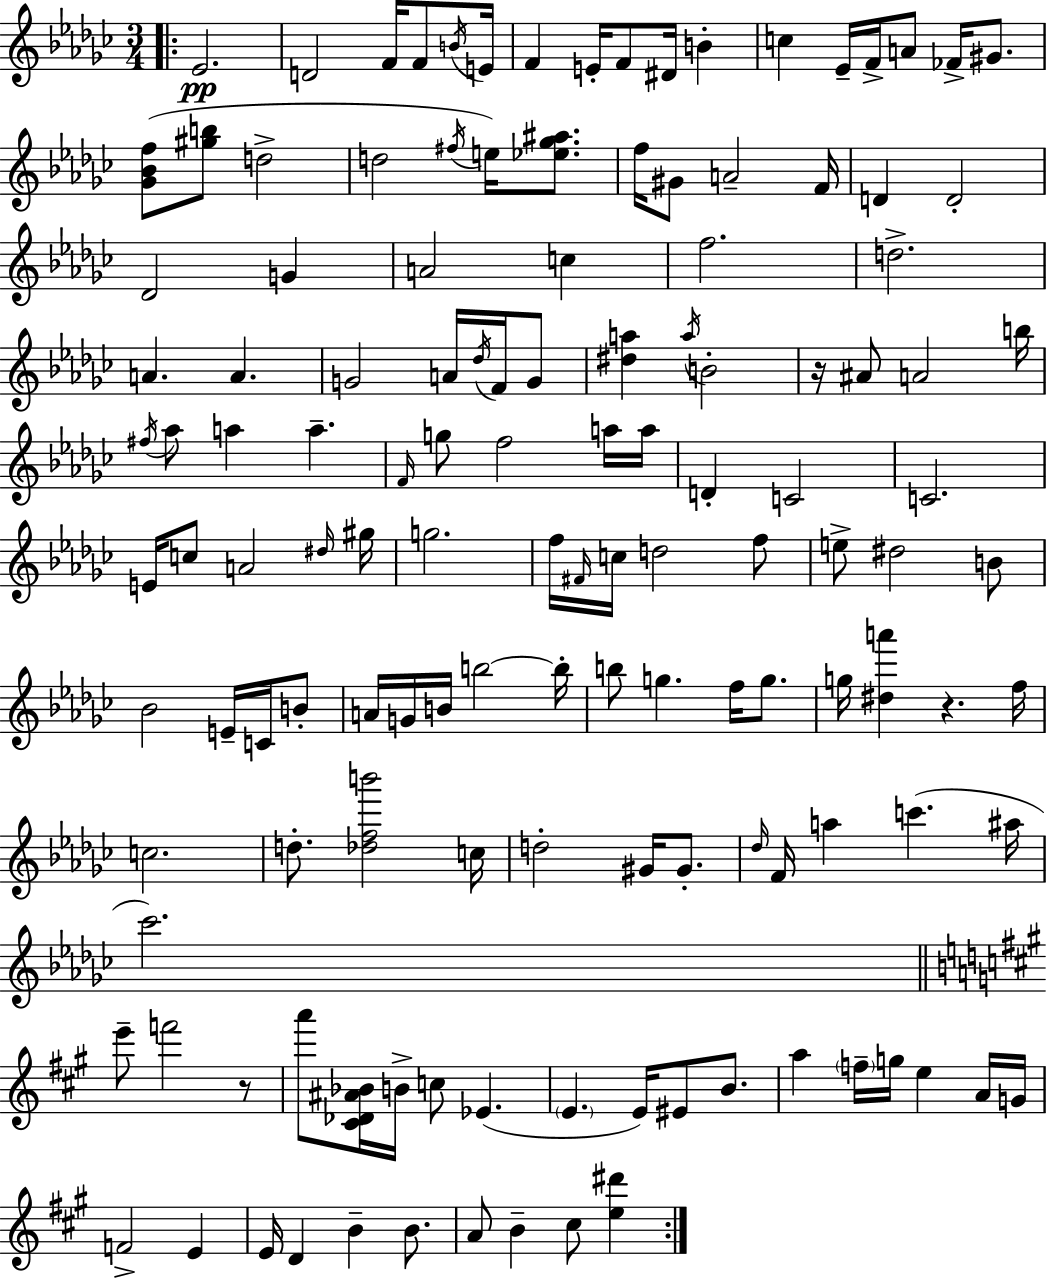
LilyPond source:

{
  \clef treble
  \numericTimeSignature
  \time 3/4
  \key ees \minor
  \repeat volta 2 { \bar ".|:" ees'2.\pp | d'2 f'16 f'8 \acciaccatura { b'16 } e'16 | f'4 e'16-. f'8 dis'16 b'4-. | c''4 ees'16-- f'16-> a'8 fes'16-> gis'8. | \break <ges' bes' f''>8( <gis'' b''>8 d''2-> | d''2 \acciaccatura { fis''16 }) e''16 <ees'' ges'' ais''>8. | f''16 gis'8 a'2-- f'16 | d'4 d'2-. | \break des'2 g'4 | a'2 c''4 | f''2. | d''2.-> | \break a'4. a'4. | g'2 a'16 \acciaccatura { des''16 } f'16 g'8 | <dis'' a''>4 \acciaccatura { a''16 } b'2-. | r16 ais'8 a'2 b''16 | \break \acciaccatura { fis''16 } aes''8 a''4 a''4.-- | \grace { f'16 } g''8 f''2 a''16 a''16 | d'4-. c'2 | c'2. | \break e'16 c''8 a'2 \grace { dis''16 } gis''16 | g''2. | f''16 \grace { fis'16 } c''16 d''2 f''8 | e''8-> dis''2 b'8 | \break bes'2 e'16-- c'16 b'8-. | a'16 g'16 b'16 b''2~ b''16-. | b''8 g''4. f''16 g''8. | g''16 <dis'' a'''>4 r4. f''16 | \break c''2. | d''8.-. <des'' f'' b'''>2 c''16 | d''2-. gis'16 gis'8.-. | \grace { des''16 } f'16 a''4 c'''4.( ais''16 | \break ces'''2.) | \bar "||" \break \key a \major e'''8-- f'''2 r8 | a'''8 <cis' des' ais' bes'>16 b'16-> c''8 ees'4.( | \parenthesize e'4. e'16) eis'8 b'8. | a''4 \parenthesize f''16-- g''16 e''4 a'16 g'16 | \break f'2-> e'4 | e'16 d'4 b'4-- b'8. | a'8 b'4-- cis''8 <e'' dis'''>4 | }
}